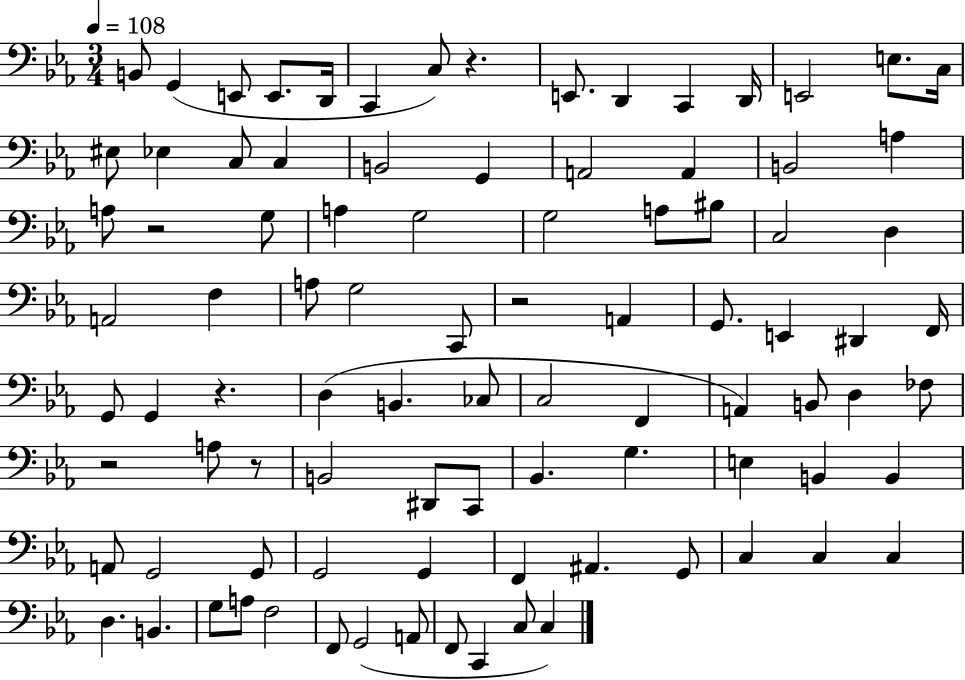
X:1
T:
M:3/4
L:1/8
Q:1/4=108
K:Eb clef=bass
=B,, (G,,2 =E,, =E,,3/2 D,,/2 | C,,2 C,) z3 | =E,,3/2 D,,2 C,,2 D,,/2 | =E,,4 =E,3/2 C,/2 |
^E, _E,2 C, C,2 | =B,,4 G,,2 | =A,,4 =A,,2 | =B,,4 =A,2 |
=A, z4 G, | =A,2 G,4 | G,4 =A, ^B, | C,4 D,2 |
=A,,4 F,2 | =A, G,4 C,, | z4 =A,,2 | G,,3/2 =E,,2 ^D,,2 F,,/2 |
G,, G,,2 z3 | (D,2 =B,,3 _C, | C,4 F,,2 | =A,,2) =B,, D,2 _F, |
z4 =A, z | =B,,4 ^D,, C,, | B,,3 G,3 | =E,2 =B,,2 =B,,2 |
=A,, G,,4 G,, | G,,4 G,,2 | F,,2 ^A,,3 G,, | C,2 C,2 C,2 |
D,3 =B,,3 | G, =A, F,4 | F,, (G,,4 =A,, | F,, C,,2 C, C,2) |]